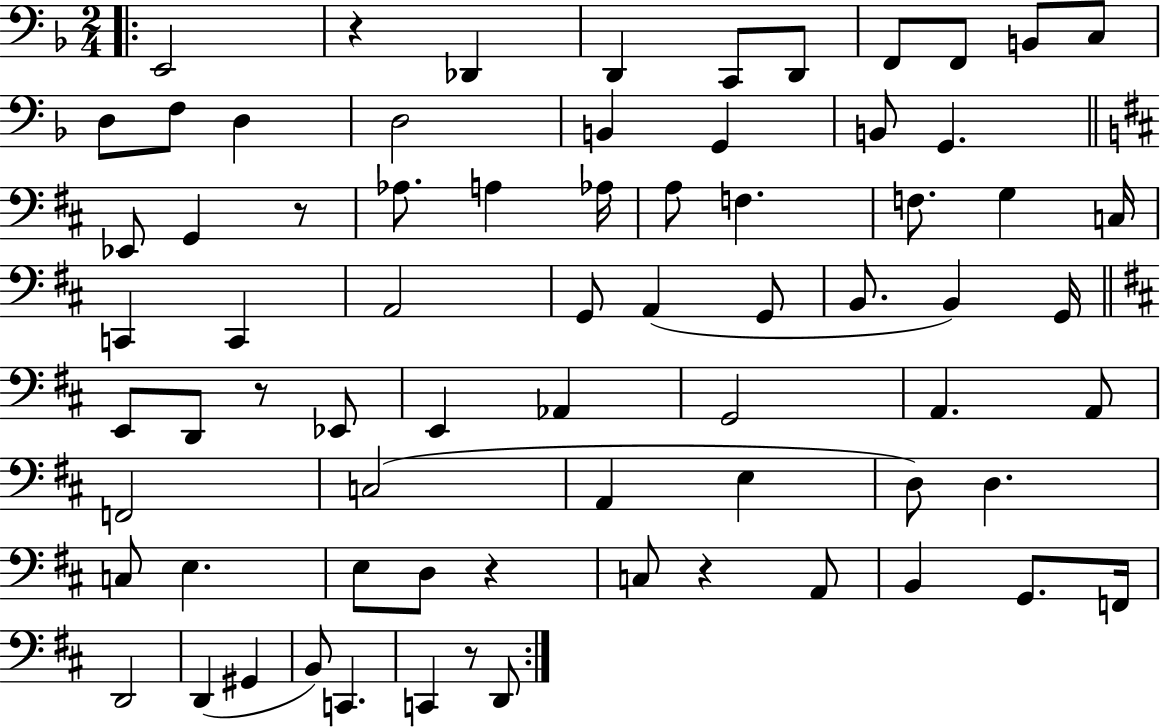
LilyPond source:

{
  \clef bass
  \numericTimeSignature
  \time 2/4
  \key f \major
  \repeat volta 2 { \bar ".|:" e,2 | r4 des,4 | d,4 c,8 d,8 | f,8 f,8 b,8 c8 | \break d8 f8 d4 | d2 | b,4 g,4 | b,8 g,4. | \break \bar "||" \break \key b \minor ees,8 g,4 r8 | aes8. a4 aes16 | a8 f4. | f8. g4 c16 | \break c,4 c,4 | a,2 | g,8 a,4( g,8 | b,8. b,4) g,16 | \break \bar "||" \break \key d \major e,8 d,8 r8 ees,8 | e,4 aes,4 | g,2 | a,4. a,8 | \break f,2 | c2( | a,4 e4 | d8) d4. | \break c8 e4. | e8 d8 r4 | c8 r4 a,8 | b,4 g,8. f,16 | \break d,2 | d,4( gis,4 | b,8) c,4. | c,4 r8 d,8 | \break }
}